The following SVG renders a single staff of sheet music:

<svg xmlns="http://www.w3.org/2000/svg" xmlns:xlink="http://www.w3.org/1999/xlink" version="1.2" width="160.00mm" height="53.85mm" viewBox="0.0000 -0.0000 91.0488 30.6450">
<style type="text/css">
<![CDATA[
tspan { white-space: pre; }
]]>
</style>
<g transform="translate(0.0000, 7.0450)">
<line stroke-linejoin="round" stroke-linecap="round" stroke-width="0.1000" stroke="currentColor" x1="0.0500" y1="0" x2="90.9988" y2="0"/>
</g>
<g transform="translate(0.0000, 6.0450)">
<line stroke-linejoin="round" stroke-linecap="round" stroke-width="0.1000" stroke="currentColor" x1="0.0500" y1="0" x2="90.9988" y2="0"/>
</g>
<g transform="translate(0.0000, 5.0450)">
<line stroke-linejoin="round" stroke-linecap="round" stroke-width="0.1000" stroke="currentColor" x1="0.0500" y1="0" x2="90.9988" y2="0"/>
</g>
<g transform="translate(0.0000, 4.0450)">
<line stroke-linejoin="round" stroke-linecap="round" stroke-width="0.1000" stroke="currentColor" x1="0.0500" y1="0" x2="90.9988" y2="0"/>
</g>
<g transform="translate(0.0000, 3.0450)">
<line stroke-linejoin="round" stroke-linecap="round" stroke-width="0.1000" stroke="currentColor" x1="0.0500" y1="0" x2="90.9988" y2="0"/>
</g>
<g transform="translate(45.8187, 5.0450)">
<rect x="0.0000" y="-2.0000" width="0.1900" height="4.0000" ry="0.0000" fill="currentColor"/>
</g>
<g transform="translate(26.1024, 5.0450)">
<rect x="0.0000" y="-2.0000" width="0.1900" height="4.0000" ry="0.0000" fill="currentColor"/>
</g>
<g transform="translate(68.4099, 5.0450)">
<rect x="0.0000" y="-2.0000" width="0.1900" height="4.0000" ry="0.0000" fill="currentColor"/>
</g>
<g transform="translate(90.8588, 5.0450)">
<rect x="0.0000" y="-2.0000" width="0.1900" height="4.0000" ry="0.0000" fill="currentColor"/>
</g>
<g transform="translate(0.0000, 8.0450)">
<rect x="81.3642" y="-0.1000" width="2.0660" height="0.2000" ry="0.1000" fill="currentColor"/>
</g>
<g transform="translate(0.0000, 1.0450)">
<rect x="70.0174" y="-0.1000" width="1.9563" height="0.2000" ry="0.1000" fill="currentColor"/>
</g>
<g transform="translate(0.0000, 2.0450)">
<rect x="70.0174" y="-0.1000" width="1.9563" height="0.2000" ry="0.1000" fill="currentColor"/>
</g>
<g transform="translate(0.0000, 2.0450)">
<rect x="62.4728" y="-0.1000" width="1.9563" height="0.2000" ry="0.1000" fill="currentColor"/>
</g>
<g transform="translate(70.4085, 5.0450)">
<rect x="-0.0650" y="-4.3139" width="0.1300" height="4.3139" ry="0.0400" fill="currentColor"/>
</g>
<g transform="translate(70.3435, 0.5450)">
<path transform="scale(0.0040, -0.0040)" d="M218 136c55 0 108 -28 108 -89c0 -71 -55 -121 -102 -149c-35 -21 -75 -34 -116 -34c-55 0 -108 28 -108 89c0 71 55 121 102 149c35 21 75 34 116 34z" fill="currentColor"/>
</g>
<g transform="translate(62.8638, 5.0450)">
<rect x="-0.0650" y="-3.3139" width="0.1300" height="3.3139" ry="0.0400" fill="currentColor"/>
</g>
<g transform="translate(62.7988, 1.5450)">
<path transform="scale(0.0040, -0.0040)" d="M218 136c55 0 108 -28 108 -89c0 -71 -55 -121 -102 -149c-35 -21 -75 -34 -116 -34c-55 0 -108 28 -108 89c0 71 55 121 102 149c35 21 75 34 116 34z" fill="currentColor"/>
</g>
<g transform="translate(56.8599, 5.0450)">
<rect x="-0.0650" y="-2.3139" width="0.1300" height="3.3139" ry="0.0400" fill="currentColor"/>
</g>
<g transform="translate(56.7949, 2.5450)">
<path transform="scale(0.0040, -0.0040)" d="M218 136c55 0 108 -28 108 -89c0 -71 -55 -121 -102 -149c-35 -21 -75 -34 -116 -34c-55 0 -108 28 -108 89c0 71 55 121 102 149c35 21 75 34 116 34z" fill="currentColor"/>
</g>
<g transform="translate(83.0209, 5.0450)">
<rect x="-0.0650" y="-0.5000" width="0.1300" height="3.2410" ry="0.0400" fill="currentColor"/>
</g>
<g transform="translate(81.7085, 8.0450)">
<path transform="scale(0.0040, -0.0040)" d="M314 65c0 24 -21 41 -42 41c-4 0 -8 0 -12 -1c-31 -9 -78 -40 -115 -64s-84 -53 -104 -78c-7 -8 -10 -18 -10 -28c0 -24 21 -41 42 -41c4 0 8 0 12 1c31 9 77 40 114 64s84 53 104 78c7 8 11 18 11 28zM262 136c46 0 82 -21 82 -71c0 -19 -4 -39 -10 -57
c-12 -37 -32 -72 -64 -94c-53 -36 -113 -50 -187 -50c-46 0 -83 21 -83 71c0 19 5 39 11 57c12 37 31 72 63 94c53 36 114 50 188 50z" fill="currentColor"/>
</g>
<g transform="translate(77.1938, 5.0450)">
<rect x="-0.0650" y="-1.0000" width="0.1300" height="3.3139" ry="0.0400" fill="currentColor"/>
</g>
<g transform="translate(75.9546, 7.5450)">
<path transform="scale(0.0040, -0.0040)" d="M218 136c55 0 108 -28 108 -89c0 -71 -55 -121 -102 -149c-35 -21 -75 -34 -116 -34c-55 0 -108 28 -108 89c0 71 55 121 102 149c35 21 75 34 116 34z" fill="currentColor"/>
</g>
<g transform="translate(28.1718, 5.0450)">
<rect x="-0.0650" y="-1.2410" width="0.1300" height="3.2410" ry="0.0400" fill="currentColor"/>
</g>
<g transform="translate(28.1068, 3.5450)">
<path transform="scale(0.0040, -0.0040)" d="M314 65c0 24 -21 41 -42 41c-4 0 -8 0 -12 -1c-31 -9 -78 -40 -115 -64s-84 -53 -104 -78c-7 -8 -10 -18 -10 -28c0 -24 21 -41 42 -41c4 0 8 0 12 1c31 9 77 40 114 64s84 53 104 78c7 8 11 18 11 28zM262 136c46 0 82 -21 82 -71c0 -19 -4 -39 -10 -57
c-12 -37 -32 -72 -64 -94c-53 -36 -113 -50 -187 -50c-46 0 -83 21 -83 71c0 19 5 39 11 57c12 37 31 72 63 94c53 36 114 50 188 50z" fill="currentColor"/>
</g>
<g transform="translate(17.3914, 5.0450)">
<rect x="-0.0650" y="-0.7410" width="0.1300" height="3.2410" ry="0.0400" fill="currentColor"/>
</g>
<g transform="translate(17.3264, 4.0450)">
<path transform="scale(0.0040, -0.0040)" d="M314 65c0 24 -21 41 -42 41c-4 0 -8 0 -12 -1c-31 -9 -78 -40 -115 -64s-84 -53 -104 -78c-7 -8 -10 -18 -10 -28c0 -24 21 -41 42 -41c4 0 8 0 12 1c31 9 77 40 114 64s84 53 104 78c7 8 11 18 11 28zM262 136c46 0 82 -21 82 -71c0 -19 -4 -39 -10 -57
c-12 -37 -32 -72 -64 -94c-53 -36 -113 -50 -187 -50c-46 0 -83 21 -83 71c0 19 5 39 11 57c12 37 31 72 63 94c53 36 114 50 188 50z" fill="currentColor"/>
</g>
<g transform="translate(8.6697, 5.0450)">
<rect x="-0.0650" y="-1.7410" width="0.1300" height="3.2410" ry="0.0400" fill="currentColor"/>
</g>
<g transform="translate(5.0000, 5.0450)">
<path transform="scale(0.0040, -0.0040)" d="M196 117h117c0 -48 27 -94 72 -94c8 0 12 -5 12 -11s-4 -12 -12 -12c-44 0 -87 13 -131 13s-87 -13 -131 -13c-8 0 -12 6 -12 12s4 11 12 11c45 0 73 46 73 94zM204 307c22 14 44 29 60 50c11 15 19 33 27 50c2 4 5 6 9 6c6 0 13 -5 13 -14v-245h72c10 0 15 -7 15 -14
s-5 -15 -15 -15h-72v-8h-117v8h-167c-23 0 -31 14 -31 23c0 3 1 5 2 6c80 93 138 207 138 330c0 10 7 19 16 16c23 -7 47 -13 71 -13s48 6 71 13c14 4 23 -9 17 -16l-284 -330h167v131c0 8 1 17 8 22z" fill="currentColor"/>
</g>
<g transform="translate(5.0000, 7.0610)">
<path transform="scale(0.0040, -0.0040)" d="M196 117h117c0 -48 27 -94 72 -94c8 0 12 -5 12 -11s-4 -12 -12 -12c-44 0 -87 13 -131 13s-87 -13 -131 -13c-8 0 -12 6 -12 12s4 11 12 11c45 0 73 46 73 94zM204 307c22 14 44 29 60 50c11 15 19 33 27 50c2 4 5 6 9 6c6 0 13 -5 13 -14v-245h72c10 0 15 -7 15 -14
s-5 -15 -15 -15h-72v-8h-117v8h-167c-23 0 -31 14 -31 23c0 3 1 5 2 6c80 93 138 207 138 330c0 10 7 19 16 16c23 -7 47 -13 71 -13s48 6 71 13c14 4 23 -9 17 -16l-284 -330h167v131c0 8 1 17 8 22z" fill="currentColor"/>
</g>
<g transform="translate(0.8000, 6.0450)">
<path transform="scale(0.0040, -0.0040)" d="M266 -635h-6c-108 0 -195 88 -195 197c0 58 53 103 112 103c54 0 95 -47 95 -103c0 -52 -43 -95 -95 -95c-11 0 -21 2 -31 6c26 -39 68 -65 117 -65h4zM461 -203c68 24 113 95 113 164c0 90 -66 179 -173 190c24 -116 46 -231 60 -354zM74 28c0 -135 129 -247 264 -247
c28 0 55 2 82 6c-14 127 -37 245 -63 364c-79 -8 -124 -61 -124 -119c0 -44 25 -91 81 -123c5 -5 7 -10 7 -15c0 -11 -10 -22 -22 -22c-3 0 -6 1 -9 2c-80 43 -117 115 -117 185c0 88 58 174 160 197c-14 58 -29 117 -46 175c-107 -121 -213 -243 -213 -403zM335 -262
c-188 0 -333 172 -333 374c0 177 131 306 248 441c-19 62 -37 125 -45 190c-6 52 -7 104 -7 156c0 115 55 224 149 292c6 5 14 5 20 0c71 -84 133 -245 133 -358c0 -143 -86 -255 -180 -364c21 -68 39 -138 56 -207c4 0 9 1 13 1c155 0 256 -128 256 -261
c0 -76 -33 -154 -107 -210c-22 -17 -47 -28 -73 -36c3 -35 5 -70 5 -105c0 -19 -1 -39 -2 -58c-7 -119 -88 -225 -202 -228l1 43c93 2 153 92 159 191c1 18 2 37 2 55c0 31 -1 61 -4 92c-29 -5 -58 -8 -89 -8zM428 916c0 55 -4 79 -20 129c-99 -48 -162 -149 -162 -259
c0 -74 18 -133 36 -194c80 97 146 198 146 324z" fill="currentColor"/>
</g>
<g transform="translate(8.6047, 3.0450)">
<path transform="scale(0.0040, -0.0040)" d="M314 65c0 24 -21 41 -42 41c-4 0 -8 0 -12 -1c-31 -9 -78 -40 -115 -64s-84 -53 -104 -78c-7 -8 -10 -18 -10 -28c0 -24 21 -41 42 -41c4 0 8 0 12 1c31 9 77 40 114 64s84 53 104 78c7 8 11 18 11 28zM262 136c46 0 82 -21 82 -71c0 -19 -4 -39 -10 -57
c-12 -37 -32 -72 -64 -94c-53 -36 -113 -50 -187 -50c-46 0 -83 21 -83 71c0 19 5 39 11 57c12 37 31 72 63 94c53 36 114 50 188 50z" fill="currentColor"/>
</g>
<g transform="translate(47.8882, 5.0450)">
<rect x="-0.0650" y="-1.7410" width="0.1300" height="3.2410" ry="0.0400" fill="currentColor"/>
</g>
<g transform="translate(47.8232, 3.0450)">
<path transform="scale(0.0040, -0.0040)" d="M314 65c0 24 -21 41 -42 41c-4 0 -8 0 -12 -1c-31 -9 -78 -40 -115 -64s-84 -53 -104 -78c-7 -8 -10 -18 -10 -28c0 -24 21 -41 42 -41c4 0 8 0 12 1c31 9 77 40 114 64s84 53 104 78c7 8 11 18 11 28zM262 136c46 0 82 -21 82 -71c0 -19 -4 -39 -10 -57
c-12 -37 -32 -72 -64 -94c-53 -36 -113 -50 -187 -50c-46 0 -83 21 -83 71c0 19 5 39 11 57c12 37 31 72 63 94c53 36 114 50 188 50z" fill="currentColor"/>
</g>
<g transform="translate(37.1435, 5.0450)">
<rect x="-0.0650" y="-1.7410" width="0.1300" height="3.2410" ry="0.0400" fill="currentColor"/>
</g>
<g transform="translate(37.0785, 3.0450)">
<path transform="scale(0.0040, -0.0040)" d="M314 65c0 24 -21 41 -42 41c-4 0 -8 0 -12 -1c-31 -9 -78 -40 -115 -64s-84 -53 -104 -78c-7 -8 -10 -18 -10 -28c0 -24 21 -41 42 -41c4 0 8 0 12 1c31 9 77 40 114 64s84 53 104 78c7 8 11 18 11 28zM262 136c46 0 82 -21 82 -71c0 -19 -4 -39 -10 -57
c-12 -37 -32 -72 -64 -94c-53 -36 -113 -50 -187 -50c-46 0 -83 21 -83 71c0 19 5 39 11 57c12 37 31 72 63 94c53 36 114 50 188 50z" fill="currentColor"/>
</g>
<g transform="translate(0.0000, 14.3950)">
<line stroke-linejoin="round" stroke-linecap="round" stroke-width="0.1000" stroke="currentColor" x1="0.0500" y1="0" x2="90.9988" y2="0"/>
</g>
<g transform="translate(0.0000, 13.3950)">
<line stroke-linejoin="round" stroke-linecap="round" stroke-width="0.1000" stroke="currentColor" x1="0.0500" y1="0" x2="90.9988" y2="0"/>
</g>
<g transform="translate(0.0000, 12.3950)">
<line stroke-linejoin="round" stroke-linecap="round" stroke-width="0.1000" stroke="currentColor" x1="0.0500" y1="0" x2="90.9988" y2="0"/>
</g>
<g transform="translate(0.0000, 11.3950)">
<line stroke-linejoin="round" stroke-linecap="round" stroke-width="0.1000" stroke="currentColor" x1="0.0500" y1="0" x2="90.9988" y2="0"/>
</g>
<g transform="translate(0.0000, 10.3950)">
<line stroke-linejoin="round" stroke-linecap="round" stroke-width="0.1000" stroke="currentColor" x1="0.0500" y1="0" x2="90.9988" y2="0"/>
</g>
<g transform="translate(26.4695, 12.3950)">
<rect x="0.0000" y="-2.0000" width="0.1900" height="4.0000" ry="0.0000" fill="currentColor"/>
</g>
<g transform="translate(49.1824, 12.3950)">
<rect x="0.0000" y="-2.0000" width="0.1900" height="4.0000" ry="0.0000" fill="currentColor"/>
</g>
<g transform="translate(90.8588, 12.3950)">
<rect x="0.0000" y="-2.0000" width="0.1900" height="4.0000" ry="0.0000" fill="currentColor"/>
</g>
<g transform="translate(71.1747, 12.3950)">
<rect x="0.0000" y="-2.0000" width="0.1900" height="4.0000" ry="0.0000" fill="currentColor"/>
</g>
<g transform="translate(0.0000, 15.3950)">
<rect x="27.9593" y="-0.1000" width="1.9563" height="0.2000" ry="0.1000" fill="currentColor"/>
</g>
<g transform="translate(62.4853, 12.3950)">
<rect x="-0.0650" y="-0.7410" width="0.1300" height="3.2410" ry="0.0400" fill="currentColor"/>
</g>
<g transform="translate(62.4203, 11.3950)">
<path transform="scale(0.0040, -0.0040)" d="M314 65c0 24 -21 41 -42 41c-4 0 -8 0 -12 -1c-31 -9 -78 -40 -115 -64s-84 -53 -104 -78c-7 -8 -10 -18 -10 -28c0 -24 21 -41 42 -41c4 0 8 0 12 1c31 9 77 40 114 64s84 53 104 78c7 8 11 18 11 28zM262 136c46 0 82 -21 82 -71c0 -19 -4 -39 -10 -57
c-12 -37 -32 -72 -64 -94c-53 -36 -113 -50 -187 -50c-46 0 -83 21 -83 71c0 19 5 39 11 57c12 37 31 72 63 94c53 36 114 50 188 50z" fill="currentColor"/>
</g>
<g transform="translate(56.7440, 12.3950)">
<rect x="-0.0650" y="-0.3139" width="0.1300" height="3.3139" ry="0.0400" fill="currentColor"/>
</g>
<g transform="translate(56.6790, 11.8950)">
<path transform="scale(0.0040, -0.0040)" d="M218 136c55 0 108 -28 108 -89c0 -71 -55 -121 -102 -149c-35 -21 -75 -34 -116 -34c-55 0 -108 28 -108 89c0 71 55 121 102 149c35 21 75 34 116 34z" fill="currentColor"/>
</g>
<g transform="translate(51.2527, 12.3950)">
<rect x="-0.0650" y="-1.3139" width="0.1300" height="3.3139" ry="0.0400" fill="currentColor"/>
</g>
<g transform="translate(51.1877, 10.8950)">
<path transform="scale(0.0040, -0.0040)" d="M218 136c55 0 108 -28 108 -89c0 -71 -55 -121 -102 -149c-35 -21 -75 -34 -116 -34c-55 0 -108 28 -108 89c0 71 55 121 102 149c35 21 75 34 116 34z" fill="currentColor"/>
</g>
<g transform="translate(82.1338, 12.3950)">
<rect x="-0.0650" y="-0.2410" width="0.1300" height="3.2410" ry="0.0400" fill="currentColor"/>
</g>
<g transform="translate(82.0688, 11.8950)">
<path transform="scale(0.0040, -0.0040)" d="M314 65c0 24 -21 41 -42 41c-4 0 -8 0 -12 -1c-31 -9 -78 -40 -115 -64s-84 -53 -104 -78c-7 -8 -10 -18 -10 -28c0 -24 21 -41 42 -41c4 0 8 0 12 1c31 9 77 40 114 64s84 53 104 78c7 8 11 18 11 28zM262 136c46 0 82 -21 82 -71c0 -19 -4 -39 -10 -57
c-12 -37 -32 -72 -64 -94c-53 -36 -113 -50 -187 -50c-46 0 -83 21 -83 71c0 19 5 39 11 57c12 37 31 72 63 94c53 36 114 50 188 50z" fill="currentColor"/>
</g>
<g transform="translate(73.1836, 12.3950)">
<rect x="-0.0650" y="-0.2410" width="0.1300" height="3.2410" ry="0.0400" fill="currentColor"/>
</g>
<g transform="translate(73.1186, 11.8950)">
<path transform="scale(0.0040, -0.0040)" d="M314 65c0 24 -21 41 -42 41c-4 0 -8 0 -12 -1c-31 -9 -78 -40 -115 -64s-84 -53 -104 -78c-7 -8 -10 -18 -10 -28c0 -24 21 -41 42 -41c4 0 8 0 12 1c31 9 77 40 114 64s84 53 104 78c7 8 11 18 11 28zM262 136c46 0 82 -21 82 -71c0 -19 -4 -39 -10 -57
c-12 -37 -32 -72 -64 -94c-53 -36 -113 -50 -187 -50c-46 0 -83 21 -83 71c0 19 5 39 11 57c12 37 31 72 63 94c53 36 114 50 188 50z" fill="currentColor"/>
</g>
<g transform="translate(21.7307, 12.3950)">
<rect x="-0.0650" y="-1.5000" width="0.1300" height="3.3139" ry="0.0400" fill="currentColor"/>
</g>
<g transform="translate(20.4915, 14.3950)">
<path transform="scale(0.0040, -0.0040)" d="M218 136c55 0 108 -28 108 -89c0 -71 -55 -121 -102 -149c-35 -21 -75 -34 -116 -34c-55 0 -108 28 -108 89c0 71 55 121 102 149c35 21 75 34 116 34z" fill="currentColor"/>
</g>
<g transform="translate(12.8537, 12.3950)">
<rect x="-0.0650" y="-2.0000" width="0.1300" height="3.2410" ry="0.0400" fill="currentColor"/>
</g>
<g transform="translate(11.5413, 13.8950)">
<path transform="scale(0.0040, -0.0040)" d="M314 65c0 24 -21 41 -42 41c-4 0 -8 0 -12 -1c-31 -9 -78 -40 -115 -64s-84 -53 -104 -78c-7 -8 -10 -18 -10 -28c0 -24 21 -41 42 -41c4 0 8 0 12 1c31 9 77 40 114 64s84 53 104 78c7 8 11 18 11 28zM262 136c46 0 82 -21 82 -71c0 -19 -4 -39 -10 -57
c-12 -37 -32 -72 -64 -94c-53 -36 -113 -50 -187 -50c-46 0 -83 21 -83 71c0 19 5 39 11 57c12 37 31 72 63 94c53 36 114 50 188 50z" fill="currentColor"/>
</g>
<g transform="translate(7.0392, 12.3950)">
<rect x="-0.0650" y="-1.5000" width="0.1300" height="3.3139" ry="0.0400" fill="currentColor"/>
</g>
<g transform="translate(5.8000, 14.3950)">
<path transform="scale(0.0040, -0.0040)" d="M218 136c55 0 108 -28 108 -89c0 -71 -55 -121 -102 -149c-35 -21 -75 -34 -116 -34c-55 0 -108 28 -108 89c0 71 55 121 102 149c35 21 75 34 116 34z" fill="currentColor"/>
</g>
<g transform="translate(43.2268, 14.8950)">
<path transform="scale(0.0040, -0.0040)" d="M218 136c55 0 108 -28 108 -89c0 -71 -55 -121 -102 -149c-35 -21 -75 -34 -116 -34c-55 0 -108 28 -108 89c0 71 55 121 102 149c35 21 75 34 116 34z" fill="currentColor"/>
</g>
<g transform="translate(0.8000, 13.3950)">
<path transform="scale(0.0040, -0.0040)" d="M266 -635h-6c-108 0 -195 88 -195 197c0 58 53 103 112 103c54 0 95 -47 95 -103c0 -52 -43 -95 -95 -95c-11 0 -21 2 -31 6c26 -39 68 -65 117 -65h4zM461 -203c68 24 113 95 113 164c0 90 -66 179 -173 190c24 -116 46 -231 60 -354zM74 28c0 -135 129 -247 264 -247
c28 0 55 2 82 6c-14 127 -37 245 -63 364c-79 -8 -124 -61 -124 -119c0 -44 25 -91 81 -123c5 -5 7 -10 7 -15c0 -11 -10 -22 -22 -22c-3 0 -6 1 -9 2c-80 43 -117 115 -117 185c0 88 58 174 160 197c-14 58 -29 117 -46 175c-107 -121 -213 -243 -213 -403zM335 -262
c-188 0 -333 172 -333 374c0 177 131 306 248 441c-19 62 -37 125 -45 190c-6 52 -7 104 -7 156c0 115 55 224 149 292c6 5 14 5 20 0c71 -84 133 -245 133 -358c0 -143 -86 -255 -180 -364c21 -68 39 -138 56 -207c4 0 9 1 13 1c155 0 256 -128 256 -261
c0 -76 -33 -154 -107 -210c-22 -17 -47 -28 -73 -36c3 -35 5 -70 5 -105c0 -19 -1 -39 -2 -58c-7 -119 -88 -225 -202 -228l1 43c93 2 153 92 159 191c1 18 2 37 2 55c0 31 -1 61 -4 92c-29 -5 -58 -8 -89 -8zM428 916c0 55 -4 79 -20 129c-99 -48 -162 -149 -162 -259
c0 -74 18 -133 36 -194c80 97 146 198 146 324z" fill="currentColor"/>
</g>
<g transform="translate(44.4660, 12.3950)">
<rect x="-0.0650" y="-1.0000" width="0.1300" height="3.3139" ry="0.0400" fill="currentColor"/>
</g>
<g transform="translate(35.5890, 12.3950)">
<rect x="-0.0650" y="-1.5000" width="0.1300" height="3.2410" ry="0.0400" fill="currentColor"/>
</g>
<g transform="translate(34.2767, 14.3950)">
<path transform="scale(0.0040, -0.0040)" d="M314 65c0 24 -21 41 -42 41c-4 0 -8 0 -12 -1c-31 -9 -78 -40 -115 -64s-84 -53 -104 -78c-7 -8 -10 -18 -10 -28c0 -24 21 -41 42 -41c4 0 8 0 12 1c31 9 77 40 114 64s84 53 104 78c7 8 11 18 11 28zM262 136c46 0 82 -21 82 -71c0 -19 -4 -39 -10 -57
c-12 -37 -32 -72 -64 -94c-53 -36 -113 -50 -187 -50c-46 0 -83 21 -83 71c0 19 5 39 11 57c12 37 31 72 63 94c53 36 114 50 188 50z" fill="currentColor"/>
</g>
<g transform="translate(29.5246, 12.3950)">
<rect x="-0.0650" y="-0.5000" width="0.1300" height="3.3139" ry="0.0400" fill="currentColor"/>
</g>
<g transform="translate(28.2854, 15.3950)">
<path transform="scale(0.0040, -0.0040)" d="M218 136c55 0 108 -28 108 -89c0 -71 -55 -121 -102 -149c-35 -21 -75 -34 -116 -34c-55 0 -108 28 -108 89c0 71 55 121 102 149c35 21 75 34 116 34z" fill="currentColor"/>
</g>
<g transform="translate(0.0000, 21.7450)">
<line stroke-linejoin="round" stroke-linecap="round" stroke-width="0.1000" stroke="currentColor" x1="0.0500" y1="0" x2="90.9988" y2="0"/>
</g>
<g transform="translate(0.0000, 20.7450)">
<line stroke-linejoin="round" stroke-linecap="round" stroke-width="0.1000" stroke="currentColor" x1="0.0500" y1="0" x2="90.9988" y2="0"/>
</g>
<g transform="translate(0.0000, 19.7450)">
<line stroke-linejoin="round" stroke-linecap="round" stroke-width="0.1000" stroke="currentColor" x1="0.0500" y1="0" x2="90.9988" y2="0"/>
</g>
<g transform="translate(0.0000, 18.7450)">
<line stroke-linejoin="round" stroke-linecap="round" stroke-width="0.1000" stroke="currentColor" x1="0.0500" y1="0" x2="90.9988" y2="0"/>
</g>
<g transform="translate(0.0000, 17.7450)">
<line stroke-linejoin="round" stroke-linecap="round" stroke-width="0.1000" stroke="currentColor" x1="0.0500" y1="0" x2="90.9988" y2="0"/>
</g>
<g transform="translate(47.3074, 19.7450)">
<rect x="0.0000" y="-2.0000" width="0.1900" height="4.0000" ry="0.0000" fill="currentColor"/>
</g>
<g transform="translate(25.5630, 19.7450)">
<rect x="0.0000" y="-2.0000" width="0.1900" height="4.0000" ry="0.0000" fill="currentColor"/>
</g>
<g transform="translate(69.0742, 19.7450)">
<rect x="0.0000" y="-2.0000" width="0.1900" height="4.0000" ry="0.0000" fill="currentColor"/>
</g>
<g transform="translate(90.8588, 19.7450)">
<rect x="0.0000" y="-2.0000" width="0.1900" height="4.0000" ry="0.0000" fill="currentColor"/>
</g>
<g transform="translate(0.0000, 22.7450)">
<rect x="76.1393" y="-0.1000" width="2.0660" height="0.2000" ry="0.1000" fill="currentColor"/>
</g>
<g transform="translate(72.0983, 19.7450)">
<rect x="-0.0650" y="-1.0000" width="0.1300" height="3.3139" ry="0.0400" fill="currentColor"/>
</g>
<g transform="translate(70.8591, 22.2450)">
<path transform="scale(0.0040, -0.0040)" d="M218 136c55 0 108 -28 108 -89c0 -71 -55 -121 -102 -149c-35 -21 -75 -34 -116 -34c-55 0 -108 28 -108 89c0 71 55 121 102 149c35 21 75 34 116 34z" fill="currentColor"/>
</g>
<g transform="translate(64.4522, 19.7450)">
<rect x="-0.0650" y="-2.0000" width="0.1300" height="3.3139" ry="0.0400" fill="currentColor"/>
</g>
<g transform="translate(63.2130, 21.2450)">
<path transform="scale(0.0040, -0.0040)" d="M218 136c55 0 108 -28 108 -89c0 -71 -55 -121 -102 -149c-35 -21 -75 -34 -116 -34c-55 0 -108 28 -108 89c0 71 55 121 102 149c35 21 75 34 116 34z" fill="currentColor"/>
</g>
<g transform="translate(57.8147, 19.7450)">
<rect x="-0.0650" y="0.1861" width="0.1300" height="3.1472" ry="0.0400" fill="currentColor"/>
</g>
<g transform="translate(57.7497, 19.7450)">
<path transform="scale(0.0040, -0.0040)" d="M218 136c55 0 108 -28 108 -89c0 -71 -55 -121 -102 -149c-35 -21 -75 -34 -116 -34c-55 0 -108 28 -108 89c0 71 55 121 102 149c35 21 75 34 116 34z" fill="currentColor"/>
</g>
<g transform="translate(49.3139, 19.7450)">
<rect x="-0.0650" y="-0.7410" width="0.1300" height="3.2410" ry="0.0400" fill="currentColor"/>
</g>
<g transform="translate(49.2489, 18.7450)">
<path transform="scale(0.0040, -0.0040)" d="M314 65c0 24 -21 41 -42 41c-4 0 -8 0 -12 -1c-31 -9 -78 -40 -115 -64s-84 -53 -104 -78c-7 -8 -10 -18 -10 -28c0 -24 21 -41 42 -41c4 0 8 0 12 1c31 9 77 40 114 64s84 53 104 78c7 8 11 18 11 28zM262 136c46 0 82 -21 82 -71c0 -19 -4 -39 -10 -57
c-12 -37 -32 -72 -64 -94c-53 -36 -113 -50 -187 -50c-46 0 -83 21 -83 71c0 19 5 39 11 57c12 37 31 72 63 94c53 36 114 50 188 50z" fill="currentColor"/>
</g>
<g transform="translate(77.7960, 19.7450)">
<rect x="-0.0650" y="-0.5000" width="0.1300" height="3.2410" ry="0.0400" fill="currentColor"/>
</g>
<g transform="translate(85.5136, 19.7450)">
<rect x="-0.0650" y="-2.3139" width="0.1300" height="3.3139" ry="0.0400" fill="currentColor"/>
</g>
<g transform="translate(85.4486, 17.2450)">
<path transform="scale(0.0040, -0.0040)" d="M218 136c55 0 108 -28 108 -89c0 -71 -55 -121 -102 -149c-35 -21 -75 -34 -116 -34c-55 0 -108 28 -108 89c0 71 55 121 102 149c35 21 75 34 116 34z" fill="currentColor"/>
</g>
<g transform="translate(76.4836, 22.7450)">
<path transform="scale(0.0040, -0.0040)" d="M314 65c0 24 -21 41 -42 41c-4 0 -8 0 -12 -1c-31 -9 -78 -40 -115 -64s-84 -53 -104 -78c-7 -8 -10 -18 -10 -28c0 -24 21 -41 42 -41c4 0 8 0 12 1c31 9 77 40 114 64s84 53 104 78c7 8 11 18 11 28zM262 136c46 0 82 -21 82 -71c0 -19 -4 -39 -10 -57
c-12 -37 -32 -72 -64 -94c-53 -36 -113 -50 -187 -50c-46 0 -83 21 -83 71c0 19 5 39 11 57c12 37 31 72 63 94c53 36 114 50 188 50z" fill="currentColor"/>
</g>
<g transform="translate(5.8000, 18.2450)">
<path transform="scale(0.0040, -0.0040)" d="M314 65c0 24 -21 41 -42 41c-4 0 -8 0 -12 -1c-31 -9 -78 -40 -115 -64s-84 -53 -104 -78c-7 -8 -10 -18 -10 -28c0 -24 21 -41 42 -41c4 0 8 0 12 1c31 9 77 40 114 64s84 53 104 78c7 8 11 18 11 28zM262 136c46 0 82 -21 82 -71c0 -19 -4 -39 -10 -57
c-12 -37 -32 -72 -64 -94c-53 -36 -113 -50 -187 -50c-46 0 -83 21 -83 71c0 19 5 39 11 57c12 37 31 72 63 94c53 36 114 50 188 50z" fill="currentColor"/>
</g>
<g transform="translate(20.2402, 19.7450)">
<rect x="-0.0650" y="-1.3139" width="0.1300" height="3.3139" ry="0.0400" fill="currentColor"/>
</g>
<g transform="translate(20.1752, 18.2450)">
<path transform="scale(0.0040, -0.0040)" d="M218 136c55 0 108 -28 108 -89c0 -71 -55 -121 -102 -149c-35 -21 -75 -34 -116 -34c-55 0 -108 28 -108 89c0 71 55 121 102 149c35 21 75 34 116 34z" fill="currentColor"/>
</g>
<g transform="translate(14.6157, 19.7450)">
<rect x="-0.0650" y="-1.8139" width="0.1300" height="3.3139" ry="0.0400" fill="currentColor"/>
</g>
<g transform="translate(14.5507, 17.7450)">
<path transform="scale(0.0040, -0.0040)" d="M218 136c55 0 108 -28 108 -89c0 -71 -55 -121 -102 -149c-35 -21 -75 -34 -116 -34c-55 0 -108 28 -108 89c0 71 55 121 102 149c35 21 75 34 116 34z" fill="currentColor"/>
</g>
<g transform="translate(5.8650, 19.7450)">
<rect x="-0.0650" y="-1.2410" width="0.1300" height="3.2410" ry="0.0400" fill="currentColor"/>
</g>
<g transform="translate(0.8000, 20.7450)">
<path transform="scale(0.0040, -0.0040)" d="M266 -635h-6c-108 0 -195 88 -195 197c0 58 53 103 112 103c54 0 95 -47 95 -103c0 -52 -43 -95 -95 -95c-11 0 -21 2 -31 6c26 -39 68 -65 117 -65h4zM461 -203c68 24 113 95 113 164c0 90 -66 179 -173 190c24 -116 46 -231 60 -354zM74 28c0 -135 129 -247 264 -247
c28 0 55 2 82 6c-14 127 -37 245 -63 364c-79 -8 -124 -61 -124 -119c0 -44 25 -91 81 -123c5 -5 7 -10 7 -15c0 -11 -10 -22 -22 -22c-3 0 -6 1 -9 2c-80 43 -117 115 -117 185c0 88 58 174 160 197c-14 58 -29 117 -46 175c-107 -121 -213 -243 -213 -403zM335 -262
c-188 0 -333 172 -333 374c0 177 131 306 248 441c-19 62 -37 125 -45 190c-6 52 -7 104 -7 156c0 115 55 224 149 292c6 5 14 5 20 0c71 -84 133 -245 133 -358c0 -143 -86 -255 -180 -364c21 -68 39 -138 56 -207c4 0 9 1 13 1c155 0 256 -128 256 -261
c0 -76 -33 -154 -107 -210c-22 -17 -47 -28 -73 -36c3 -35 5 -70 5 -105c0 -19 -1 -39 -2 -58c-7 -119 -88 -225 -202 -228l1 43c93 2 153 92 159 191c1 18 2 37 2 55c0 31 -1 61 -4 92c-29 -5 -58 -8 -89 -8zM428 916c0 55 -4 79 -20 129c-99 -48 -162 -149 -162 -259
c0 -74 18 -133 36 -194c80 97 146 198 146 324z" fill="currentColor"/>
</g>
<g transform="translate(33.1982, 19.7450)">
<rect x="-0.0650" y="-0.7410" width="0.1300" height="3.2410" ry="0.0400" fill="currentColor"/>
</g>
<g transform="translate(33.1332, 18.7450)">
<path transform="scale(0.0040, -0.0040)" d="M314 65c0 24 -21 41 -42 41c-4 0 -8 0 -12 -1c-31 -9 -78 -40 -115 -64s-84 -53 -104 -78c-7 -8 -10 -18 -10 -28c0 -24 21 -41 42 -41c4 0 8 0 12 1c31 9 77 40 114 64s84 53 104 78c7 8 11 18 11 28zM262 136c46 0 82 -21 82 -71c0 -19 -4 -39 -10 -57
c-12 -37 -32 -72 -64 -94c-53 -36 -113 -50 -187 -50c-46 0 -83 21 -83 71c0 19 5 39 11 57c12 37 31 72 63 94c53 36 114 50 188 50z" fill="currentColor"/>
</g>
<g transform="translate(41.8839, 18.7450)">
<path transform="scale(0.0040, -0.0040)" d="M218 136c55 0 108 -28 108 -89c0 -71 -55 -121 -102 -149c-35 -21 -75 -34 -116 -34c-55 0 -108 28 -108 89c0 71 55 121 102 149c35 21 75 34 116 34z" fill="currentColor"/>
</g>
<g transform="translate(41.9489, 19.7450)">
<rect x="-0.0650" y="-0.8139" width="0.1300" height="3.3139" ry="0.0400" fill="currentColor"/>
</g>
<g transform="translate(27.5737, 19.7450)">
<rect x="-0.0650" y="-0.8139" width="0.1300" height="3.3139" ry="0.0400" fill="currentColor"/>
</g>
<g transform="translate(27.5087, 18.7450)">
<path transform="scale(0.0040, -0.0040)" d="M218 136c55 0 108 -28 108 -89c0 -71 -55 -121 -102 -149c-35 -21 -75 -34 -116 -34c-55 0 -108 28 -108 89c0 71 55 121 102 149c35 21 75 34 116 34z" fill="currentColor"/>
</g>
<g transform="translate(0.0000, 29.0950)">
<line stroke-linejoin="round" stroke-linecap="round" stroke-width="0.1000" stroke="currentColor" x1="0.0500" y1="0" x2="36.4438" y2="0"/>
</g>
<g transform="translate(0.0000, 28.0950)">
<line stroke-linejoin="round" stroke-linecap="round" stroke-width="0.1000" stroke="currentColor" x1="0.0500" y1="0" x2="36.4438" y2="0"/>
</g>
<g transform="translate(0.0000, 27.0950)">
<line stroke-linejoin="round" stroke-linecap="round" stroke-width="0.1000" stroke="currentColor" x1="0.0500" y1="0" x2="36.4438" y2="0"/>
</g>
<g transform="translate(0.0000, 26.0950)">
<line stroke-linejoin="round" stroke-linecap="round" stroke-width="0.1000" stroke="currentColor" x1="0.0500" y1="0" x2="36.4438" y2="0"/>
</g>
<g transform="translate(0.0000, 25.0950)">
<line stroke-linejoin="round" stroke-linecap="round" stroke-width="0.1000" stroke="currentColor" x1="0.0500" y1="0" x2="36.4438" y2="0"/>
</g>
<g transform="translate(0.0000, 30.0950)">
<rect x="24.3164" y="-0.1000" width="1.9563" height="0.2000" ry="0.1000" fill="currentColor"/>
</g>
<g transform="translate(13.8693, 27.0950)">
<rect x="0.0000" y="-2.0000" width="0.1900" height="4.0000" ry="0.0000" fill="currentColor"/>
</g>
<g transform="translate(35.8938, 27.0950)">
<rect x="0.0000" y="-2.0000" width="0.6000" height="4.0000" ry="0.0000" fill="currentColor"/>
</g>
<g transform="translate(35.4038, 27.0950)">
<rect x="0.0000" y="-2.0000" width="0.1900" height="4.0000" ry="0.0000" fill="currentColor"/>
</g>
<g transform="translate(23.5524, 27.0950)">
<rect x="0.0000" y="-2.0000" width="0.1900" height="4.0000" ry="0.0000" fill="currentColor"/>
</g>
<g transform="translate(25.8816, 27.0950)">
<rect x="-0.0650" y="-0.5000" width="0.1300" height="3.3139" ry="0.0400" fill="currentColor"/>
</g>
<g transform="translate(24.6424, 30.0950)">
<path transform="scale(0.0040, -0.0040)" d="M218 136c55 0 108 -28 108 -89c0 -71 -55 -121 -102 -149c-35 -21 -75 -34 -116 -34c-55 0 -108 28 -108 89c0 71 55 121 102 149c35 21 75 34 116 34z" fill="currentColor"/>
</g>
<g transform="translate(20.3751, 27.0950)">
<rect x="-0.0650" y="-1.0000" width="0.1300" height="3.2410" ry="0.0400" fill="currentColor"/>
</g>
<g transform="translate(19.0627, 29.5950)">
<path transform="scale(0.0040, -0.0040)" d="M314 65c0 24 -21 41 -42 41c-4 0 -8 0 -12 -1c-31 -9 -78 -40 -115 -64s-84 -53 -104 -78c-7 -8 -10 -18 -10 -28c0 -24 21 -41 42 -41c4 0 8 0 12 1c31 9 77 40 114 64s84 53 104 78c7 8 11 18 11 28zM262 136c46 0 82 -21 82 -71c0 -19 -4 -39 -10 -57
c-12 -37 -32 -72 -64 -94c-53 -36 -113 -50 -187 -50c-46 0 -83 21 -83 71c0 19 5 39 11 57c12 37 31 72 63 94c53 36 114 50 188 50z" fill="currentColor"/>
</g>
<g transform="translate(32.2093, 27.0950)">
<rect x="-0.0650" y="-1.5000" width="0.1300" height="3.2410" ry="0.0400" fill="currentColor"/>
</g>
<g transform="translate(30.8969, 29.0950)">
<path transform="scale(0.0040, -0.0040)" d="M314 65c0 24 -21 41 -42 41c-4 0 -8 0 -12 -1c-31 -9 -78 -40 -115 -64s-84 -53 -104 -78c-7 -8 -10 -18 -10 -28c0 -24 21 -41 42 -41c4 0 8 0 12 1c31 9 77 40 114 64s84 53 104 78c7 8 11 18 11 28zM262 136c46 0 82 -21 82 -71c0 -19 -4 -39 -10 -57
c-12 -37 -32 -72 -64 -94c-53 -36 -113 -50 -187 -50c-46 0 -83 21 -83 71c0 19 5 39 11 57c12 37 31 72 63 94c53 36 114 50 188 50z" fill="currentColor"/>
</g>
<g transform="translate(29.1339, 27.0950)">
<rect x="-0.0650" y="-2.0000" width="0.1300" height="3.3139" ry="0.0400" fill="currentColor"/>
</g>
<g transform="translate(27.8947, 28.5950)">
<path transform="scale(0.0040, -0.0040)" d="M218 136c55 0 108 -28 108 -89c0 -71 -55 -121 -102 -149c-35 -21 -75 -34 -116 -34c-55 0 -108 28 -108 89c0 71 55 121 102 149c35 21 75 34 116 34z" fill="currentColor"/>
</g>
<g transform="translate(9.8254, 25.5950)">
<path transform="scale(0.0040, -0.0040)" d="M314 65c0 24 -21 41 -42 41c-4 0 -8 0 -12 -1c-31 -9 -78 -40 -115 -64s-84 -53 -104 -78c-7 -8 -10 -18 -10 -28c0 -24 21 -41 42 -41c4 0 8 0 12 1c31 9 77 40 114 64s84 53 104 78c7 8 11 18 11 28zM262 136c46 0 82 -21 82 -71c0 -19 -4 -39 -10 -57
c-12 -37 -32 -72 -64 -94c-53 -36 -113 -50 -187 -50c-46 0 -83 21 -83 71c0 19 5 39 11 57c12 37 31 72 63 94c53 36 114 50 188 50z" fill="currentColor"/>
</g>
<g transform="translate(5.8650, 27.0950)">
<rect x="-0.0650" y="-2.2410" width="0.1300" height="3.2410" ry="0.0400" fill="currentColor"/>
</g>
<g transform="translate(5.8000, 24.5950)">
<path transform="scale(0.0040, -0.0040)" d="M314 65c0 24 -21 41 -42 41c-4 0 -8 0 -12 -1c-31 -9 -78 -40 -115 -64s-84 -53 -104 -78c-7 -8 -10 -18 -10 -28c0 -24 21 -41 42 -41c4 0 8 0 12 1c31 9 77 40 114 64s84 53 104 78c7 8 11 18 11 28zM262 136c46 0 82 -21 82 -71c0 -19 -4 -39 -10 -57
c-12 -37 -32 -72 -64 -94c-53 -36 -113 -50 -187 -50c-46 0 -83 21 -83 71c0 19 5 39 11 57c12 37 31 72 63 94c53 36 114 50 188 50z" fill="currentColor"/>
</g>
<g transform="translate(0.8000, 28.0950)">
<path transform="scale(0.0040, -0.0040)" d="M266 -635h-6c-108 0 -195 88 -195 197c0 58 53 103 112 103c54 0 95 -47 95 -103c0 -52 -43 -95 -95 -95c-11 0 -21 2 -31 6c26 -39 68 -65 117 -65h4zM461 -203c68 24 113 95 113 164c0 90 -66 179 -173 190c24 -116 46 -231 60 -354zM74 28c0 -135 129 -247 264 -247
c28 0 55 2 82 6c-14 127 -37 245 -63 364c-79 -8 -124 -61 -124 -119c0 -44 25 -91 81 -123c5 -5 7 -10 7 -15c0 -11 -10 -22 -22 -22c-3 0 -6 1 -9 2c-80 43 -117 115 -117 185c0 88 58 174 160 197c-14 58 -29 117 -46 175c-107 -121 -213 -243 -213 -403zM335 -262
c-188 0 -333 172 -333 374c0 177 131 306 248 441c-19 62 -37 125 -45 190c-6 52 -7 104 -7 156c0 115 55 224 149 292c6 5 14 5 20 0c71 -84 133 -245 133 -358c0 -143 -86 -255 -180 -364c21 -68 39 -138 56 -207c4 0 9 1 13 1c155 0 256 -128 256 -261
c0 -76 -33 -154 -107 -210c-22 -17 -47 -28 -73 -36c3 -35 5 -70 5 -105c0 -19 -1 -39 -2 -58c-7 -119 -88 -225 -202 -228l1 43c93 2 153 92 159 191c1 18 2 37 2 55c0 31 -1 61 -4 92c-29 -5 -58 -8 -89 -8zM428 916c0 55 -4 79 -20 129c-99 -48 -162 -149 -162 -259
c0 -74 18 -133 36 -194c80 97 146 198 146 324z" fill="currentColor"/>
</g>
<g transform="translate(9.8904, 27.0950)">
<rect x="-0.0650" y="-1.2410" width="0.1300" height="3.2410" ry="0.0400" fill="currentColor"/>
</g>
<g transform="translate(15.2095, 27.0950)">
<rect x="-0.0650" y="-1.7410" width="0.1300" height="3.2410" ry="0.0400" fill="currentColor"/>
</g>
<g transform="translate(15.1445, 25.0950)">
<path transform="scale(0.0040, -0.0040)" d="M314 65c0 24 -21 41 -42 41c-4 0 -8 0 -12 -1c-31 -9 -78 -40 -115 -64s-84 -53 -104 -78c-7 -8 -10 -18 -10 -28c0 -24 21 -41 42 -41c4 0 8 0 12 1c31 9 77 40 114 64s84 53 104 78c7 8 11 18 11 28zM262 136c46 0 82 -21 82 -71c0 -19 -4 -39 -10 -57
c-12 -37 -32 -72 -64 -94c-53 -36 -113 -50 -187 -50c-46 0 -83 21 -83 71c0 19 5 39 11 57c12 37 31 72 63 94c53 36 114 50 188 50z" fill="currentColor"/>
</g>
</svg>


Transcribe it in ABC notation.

X:1
T:
M:4/4
L:1/8
K:C
f4 d4 | e4 f4 | f4 g2 b2 | d'2 D2 C4 |
E2 F4 E2 | C2 E4 D2 | e2 c2 d4 | c4 c4 |
e4 f2 e2 | d2 d4 d2 | d4 B2 F2 | D2 C4 g2 |
g4 e4 | f4 D4 | C2 F2 E4 |]